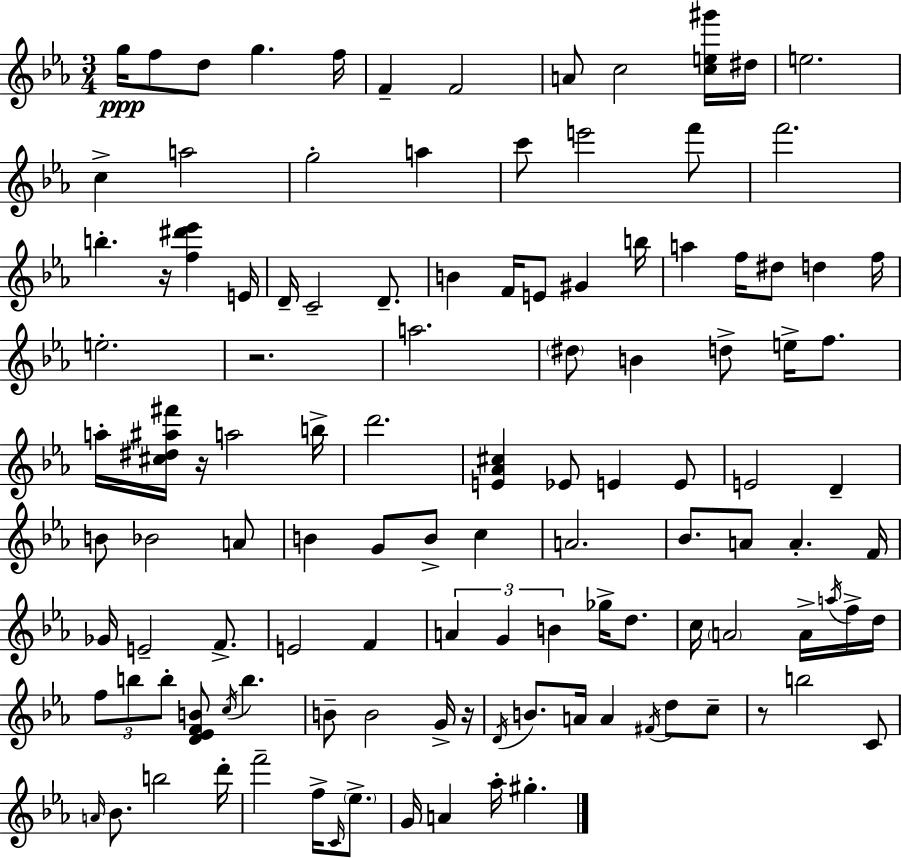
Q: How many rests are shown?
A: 5